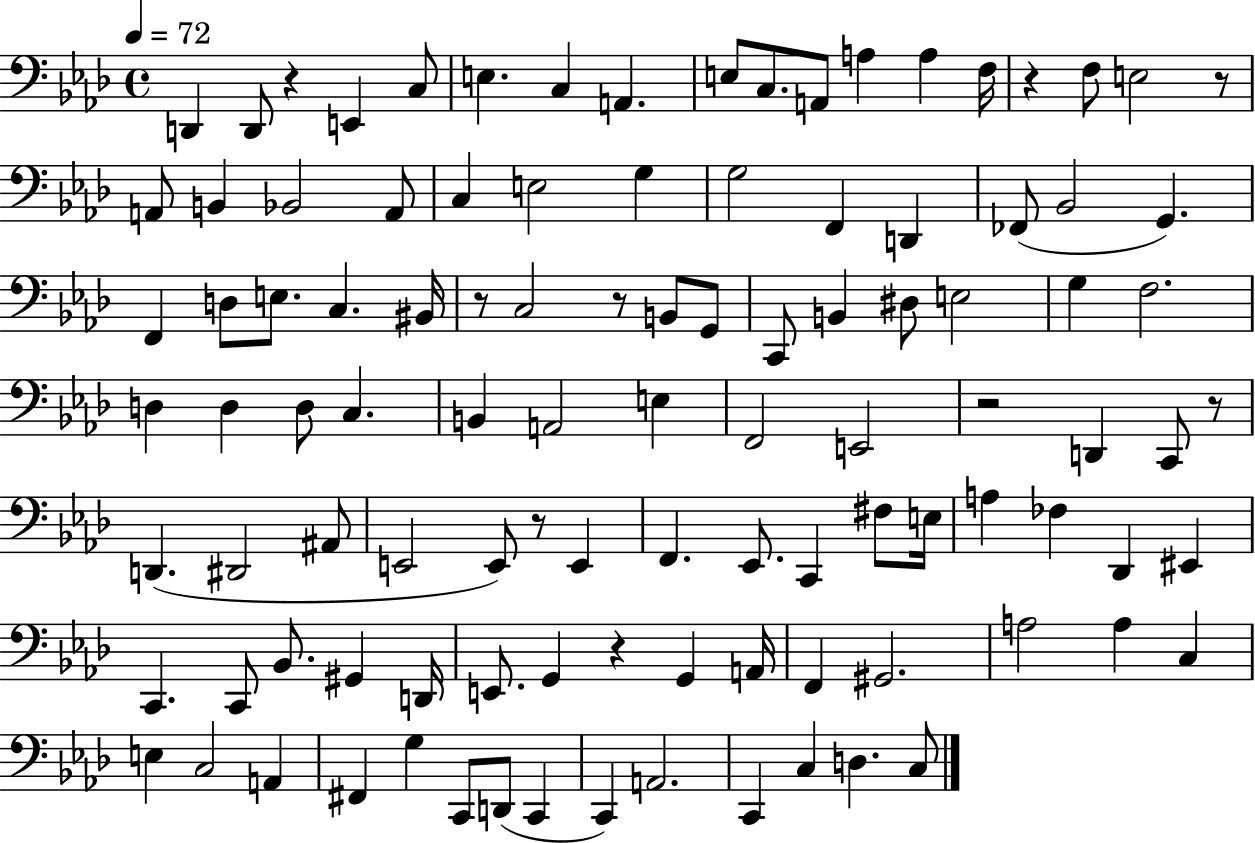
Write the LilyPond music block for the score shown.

{
  \clef bass
  \time 4/4
  \defaultTimeSignature
  \key aes \major
  \tempo 4 = 72
  d,4 d,8 r4 e,4 c8 | e4. c4 a,4. | e8 c8. a,8 a4 a4 f16 | r4 f8 e2 r8 | \break a,8 b,4 bes,2 a,8 | c4 e2 g4 | g2 f,4 d,4 | fes,8( bes,2 g,4.) | \break f,4 d8 e8. c4. bis,16 | r8 c2 r8 b,8 g,8 | c,8 b,4 dis8 e2 | g4 f2. | \break d4 d4 d8 c4. | b,4 a,2 e4 | f,2 e,2 | r2 d,4 c,8 r8 | \break d,4.( dis,2 ais,8 | e,2 e,8) r8 e,4 | f,4. ees,8. c,4 fis8 e16 | a4 fes4 des,4 eis,4 | \break c,4. c,8 bes,8. gis,4 d,16 | e,8. g,4 r4 g,4 a,16 | f,4 gis,2. | a2 a4 c4 | \break e4 c2 a,4 | fis,4 g4 c,8 d,8( c,4 | c,4) a,2. | c,4 c4 d4. c8 | \break \bar "|."
}